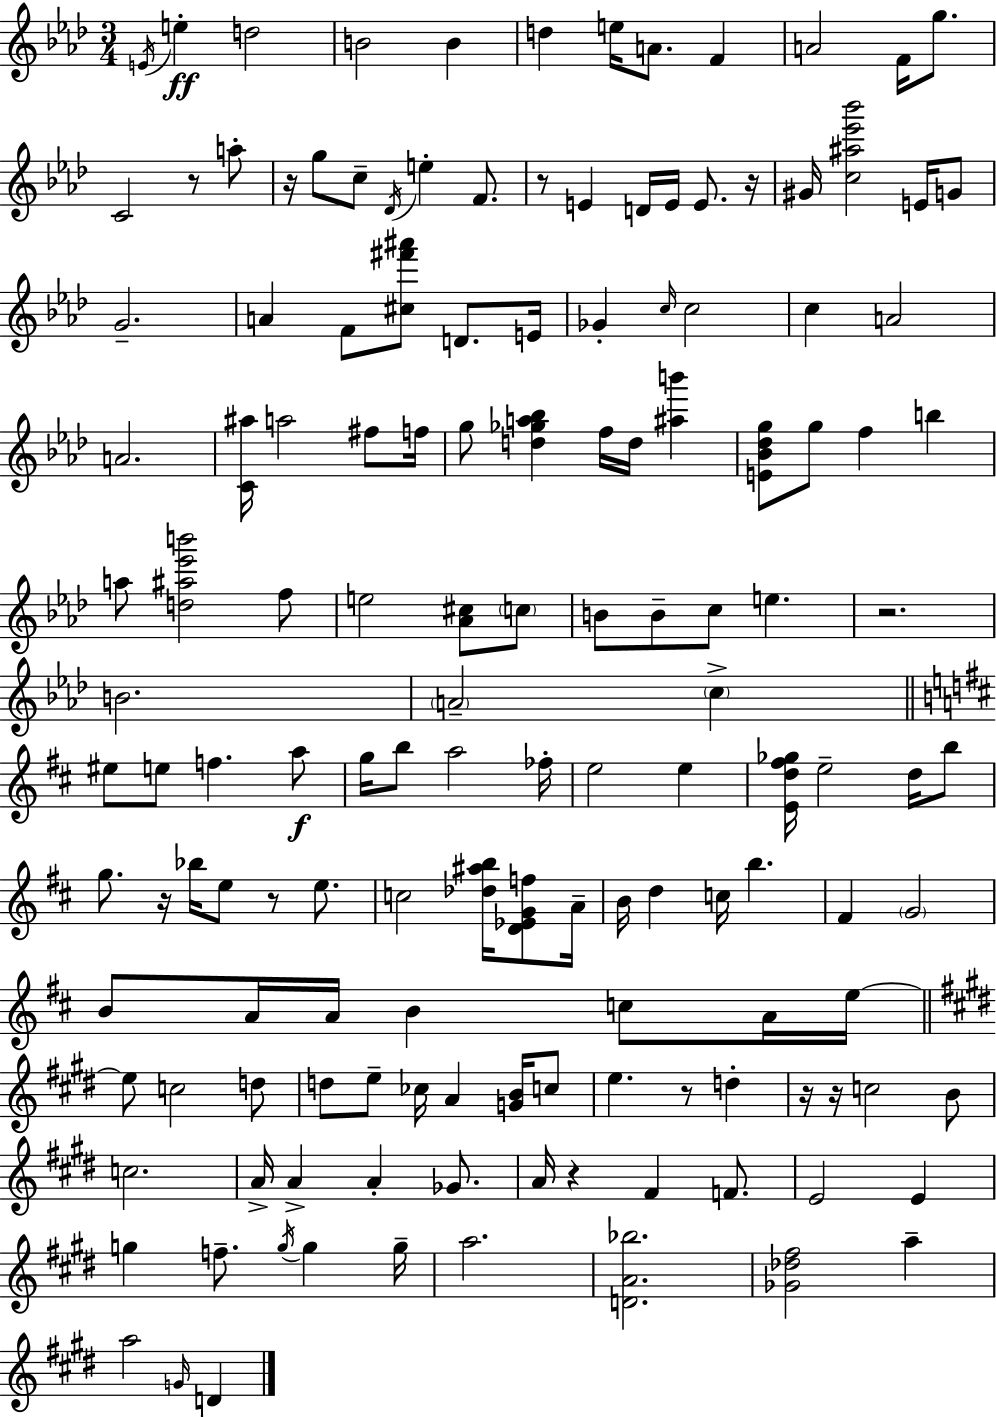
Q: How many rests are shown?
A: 11